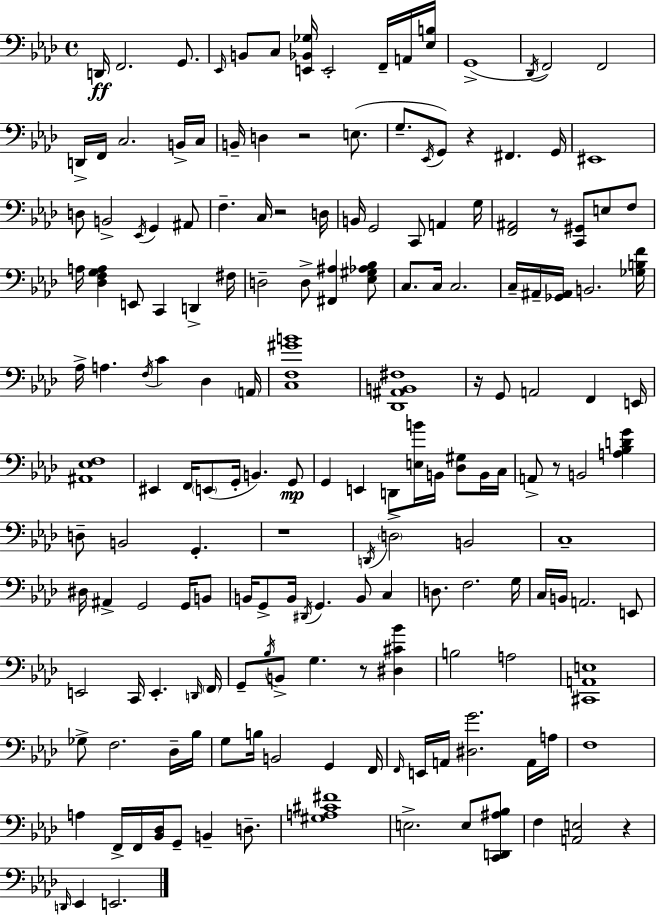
{
  \clef bass
  \time 4/4
  \defaultTimeSignature
  \key aes \major
  d,16\ff f,2. g,8. | \grace { ees,16 } b,8 c8 <e, bes, ges>16 e,2-. f,16-- a,16 <ees b>16 | g,1->( | \acciaccatura { des,16 } f,2) f,2 | \break d,16-> f,16 c2. b,16-> c16 | b,16-- d4 r2 e8.( | g8.-- \acciaccatura { ees,16 } g,8) r4 fis,4. g,16 | eis,1 | \break d8 b,2-> \acciaccatura { ees,16 } g,4 ais,8 | f4.-- c16 r2 d16 | b,16 g,2 c,8 a,4 g16 | <f, ais,>2 r8 <c, gis,>8 e8 f8 | \break a16 <des f g a>4 e,8 c,4 d,4-> fis16 | d2-- d8-> <fis, ais>4 <ees gis aes bes>8 | c8. c16 c2. | c16-- ais,16-- <ges, ais,>16 b,2. <ges b f'>16 | \break aes16-> a4. \acciaccatura { f16 } c'4 des4 \parenthesize a,16 | <c f gis' b'>1 | <des, ais, b, fis>1 | r16 g,8 a,2 f,4 e,16 | \break <ais, ees f>1 | eis,4 f,16 \parenthesize e,8( g,16-. b,4.) g,8\mp | g,4 e,4 d,8 <e b'>16 b,16 <des gis>8 b,16 c16 | a,8-> r8 b,2 <a bes d' g'>4 | \break d8-- b,2 g,4.-. | r1 | \acciaccatura { d,16 } \parenthesize d2-> b,2 | c1-- | \break dis16 ais,4-> g,2 g,16 b,8 | b,16 g,8-> b,16 \acciaccatura { dis,16 } g,4. b,8 c4 | d8. f2. g16 | c16 b,16 a,2. e,8 | \break e,2 c,16 e,4.-. \grace { d,16 } \parenthesize f,16 | g,8-- \acciaccatura { bes16 } b,8-> g4. r8 <dis cis' bes'>4 | b2 a2 | <cis, a, e>1 | \break ges8-> f2. des16-- bes16 | g8 b16 b,2 g,4 f,16 | \grace { f,16 } e,16 a,16 <dis g'>2. a,16 a16 | f1 | \break a4 f,16-> f,16 <bes, des>16 g,8-- b,4-- d8.-- | <gis a cis' fis'>1 | e2.-> e8 <c, d, ais bes>8 | f4 <a, e>2 r4 | \break \grace { d,16 } ees,4 e,2. | \bar "|."
}